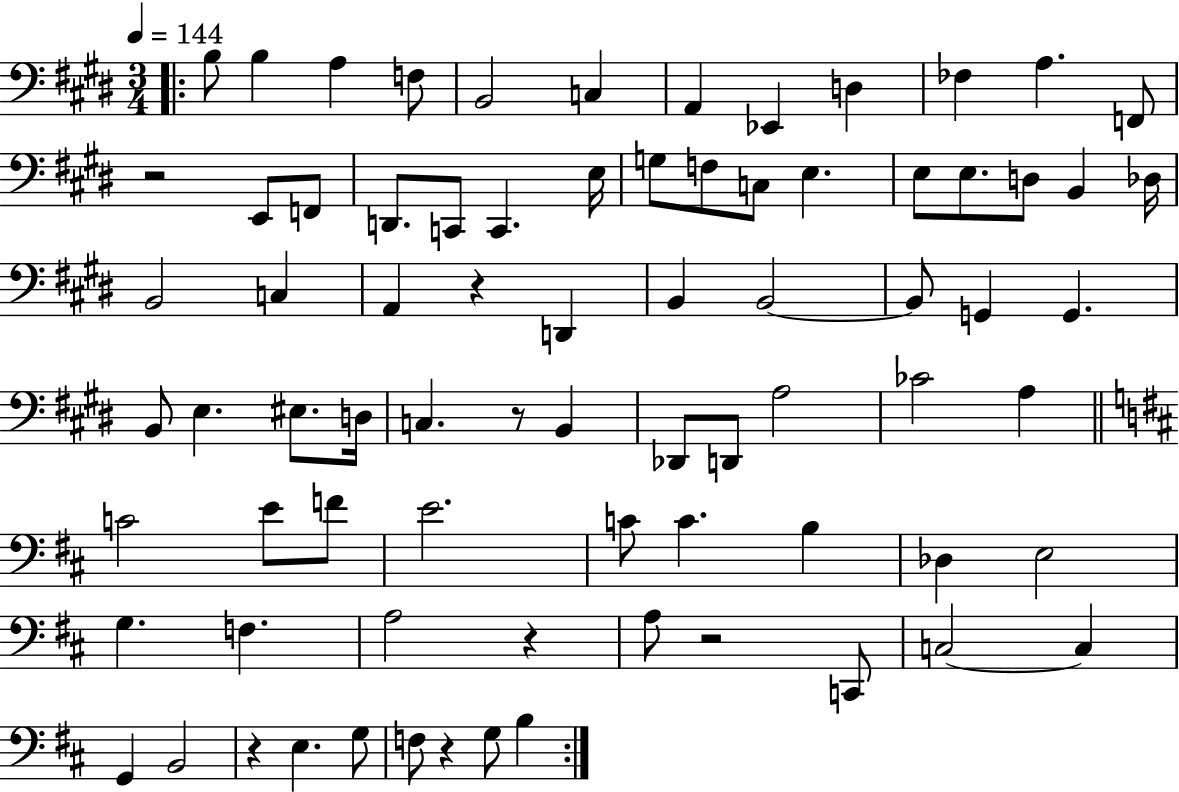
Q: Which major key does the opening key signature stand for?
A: E major